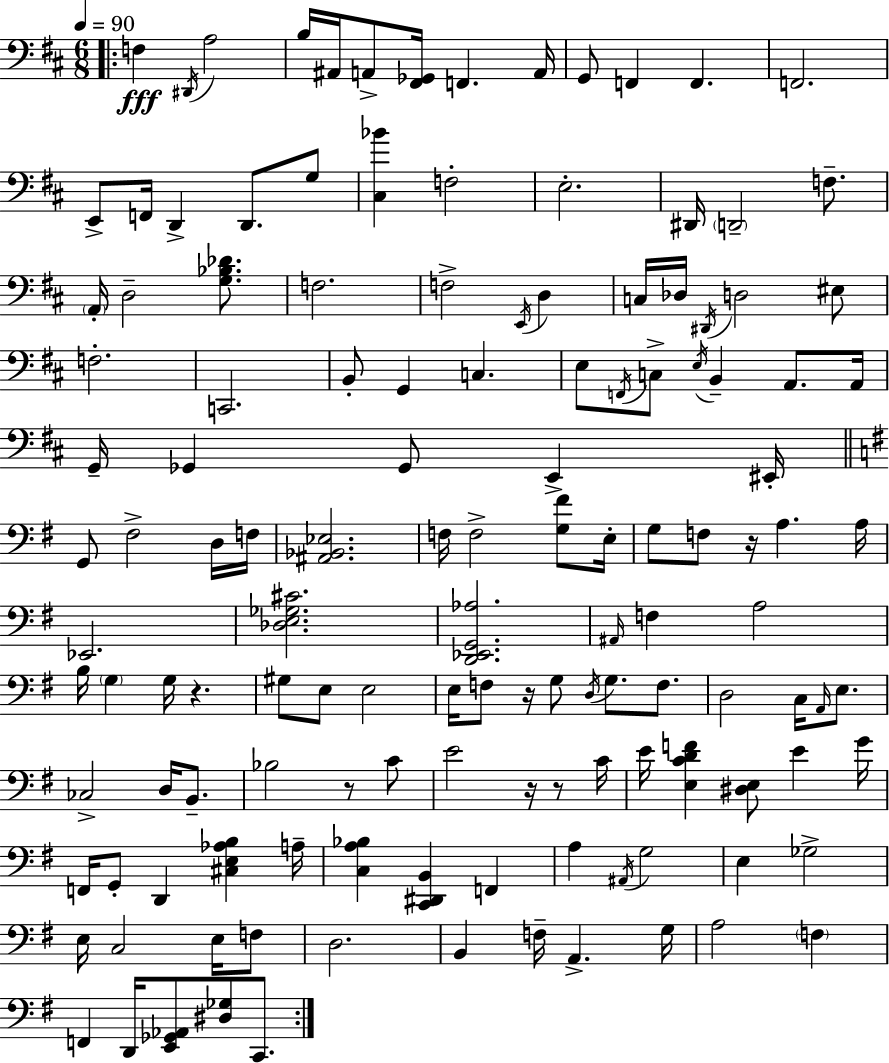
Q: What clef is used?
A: bass